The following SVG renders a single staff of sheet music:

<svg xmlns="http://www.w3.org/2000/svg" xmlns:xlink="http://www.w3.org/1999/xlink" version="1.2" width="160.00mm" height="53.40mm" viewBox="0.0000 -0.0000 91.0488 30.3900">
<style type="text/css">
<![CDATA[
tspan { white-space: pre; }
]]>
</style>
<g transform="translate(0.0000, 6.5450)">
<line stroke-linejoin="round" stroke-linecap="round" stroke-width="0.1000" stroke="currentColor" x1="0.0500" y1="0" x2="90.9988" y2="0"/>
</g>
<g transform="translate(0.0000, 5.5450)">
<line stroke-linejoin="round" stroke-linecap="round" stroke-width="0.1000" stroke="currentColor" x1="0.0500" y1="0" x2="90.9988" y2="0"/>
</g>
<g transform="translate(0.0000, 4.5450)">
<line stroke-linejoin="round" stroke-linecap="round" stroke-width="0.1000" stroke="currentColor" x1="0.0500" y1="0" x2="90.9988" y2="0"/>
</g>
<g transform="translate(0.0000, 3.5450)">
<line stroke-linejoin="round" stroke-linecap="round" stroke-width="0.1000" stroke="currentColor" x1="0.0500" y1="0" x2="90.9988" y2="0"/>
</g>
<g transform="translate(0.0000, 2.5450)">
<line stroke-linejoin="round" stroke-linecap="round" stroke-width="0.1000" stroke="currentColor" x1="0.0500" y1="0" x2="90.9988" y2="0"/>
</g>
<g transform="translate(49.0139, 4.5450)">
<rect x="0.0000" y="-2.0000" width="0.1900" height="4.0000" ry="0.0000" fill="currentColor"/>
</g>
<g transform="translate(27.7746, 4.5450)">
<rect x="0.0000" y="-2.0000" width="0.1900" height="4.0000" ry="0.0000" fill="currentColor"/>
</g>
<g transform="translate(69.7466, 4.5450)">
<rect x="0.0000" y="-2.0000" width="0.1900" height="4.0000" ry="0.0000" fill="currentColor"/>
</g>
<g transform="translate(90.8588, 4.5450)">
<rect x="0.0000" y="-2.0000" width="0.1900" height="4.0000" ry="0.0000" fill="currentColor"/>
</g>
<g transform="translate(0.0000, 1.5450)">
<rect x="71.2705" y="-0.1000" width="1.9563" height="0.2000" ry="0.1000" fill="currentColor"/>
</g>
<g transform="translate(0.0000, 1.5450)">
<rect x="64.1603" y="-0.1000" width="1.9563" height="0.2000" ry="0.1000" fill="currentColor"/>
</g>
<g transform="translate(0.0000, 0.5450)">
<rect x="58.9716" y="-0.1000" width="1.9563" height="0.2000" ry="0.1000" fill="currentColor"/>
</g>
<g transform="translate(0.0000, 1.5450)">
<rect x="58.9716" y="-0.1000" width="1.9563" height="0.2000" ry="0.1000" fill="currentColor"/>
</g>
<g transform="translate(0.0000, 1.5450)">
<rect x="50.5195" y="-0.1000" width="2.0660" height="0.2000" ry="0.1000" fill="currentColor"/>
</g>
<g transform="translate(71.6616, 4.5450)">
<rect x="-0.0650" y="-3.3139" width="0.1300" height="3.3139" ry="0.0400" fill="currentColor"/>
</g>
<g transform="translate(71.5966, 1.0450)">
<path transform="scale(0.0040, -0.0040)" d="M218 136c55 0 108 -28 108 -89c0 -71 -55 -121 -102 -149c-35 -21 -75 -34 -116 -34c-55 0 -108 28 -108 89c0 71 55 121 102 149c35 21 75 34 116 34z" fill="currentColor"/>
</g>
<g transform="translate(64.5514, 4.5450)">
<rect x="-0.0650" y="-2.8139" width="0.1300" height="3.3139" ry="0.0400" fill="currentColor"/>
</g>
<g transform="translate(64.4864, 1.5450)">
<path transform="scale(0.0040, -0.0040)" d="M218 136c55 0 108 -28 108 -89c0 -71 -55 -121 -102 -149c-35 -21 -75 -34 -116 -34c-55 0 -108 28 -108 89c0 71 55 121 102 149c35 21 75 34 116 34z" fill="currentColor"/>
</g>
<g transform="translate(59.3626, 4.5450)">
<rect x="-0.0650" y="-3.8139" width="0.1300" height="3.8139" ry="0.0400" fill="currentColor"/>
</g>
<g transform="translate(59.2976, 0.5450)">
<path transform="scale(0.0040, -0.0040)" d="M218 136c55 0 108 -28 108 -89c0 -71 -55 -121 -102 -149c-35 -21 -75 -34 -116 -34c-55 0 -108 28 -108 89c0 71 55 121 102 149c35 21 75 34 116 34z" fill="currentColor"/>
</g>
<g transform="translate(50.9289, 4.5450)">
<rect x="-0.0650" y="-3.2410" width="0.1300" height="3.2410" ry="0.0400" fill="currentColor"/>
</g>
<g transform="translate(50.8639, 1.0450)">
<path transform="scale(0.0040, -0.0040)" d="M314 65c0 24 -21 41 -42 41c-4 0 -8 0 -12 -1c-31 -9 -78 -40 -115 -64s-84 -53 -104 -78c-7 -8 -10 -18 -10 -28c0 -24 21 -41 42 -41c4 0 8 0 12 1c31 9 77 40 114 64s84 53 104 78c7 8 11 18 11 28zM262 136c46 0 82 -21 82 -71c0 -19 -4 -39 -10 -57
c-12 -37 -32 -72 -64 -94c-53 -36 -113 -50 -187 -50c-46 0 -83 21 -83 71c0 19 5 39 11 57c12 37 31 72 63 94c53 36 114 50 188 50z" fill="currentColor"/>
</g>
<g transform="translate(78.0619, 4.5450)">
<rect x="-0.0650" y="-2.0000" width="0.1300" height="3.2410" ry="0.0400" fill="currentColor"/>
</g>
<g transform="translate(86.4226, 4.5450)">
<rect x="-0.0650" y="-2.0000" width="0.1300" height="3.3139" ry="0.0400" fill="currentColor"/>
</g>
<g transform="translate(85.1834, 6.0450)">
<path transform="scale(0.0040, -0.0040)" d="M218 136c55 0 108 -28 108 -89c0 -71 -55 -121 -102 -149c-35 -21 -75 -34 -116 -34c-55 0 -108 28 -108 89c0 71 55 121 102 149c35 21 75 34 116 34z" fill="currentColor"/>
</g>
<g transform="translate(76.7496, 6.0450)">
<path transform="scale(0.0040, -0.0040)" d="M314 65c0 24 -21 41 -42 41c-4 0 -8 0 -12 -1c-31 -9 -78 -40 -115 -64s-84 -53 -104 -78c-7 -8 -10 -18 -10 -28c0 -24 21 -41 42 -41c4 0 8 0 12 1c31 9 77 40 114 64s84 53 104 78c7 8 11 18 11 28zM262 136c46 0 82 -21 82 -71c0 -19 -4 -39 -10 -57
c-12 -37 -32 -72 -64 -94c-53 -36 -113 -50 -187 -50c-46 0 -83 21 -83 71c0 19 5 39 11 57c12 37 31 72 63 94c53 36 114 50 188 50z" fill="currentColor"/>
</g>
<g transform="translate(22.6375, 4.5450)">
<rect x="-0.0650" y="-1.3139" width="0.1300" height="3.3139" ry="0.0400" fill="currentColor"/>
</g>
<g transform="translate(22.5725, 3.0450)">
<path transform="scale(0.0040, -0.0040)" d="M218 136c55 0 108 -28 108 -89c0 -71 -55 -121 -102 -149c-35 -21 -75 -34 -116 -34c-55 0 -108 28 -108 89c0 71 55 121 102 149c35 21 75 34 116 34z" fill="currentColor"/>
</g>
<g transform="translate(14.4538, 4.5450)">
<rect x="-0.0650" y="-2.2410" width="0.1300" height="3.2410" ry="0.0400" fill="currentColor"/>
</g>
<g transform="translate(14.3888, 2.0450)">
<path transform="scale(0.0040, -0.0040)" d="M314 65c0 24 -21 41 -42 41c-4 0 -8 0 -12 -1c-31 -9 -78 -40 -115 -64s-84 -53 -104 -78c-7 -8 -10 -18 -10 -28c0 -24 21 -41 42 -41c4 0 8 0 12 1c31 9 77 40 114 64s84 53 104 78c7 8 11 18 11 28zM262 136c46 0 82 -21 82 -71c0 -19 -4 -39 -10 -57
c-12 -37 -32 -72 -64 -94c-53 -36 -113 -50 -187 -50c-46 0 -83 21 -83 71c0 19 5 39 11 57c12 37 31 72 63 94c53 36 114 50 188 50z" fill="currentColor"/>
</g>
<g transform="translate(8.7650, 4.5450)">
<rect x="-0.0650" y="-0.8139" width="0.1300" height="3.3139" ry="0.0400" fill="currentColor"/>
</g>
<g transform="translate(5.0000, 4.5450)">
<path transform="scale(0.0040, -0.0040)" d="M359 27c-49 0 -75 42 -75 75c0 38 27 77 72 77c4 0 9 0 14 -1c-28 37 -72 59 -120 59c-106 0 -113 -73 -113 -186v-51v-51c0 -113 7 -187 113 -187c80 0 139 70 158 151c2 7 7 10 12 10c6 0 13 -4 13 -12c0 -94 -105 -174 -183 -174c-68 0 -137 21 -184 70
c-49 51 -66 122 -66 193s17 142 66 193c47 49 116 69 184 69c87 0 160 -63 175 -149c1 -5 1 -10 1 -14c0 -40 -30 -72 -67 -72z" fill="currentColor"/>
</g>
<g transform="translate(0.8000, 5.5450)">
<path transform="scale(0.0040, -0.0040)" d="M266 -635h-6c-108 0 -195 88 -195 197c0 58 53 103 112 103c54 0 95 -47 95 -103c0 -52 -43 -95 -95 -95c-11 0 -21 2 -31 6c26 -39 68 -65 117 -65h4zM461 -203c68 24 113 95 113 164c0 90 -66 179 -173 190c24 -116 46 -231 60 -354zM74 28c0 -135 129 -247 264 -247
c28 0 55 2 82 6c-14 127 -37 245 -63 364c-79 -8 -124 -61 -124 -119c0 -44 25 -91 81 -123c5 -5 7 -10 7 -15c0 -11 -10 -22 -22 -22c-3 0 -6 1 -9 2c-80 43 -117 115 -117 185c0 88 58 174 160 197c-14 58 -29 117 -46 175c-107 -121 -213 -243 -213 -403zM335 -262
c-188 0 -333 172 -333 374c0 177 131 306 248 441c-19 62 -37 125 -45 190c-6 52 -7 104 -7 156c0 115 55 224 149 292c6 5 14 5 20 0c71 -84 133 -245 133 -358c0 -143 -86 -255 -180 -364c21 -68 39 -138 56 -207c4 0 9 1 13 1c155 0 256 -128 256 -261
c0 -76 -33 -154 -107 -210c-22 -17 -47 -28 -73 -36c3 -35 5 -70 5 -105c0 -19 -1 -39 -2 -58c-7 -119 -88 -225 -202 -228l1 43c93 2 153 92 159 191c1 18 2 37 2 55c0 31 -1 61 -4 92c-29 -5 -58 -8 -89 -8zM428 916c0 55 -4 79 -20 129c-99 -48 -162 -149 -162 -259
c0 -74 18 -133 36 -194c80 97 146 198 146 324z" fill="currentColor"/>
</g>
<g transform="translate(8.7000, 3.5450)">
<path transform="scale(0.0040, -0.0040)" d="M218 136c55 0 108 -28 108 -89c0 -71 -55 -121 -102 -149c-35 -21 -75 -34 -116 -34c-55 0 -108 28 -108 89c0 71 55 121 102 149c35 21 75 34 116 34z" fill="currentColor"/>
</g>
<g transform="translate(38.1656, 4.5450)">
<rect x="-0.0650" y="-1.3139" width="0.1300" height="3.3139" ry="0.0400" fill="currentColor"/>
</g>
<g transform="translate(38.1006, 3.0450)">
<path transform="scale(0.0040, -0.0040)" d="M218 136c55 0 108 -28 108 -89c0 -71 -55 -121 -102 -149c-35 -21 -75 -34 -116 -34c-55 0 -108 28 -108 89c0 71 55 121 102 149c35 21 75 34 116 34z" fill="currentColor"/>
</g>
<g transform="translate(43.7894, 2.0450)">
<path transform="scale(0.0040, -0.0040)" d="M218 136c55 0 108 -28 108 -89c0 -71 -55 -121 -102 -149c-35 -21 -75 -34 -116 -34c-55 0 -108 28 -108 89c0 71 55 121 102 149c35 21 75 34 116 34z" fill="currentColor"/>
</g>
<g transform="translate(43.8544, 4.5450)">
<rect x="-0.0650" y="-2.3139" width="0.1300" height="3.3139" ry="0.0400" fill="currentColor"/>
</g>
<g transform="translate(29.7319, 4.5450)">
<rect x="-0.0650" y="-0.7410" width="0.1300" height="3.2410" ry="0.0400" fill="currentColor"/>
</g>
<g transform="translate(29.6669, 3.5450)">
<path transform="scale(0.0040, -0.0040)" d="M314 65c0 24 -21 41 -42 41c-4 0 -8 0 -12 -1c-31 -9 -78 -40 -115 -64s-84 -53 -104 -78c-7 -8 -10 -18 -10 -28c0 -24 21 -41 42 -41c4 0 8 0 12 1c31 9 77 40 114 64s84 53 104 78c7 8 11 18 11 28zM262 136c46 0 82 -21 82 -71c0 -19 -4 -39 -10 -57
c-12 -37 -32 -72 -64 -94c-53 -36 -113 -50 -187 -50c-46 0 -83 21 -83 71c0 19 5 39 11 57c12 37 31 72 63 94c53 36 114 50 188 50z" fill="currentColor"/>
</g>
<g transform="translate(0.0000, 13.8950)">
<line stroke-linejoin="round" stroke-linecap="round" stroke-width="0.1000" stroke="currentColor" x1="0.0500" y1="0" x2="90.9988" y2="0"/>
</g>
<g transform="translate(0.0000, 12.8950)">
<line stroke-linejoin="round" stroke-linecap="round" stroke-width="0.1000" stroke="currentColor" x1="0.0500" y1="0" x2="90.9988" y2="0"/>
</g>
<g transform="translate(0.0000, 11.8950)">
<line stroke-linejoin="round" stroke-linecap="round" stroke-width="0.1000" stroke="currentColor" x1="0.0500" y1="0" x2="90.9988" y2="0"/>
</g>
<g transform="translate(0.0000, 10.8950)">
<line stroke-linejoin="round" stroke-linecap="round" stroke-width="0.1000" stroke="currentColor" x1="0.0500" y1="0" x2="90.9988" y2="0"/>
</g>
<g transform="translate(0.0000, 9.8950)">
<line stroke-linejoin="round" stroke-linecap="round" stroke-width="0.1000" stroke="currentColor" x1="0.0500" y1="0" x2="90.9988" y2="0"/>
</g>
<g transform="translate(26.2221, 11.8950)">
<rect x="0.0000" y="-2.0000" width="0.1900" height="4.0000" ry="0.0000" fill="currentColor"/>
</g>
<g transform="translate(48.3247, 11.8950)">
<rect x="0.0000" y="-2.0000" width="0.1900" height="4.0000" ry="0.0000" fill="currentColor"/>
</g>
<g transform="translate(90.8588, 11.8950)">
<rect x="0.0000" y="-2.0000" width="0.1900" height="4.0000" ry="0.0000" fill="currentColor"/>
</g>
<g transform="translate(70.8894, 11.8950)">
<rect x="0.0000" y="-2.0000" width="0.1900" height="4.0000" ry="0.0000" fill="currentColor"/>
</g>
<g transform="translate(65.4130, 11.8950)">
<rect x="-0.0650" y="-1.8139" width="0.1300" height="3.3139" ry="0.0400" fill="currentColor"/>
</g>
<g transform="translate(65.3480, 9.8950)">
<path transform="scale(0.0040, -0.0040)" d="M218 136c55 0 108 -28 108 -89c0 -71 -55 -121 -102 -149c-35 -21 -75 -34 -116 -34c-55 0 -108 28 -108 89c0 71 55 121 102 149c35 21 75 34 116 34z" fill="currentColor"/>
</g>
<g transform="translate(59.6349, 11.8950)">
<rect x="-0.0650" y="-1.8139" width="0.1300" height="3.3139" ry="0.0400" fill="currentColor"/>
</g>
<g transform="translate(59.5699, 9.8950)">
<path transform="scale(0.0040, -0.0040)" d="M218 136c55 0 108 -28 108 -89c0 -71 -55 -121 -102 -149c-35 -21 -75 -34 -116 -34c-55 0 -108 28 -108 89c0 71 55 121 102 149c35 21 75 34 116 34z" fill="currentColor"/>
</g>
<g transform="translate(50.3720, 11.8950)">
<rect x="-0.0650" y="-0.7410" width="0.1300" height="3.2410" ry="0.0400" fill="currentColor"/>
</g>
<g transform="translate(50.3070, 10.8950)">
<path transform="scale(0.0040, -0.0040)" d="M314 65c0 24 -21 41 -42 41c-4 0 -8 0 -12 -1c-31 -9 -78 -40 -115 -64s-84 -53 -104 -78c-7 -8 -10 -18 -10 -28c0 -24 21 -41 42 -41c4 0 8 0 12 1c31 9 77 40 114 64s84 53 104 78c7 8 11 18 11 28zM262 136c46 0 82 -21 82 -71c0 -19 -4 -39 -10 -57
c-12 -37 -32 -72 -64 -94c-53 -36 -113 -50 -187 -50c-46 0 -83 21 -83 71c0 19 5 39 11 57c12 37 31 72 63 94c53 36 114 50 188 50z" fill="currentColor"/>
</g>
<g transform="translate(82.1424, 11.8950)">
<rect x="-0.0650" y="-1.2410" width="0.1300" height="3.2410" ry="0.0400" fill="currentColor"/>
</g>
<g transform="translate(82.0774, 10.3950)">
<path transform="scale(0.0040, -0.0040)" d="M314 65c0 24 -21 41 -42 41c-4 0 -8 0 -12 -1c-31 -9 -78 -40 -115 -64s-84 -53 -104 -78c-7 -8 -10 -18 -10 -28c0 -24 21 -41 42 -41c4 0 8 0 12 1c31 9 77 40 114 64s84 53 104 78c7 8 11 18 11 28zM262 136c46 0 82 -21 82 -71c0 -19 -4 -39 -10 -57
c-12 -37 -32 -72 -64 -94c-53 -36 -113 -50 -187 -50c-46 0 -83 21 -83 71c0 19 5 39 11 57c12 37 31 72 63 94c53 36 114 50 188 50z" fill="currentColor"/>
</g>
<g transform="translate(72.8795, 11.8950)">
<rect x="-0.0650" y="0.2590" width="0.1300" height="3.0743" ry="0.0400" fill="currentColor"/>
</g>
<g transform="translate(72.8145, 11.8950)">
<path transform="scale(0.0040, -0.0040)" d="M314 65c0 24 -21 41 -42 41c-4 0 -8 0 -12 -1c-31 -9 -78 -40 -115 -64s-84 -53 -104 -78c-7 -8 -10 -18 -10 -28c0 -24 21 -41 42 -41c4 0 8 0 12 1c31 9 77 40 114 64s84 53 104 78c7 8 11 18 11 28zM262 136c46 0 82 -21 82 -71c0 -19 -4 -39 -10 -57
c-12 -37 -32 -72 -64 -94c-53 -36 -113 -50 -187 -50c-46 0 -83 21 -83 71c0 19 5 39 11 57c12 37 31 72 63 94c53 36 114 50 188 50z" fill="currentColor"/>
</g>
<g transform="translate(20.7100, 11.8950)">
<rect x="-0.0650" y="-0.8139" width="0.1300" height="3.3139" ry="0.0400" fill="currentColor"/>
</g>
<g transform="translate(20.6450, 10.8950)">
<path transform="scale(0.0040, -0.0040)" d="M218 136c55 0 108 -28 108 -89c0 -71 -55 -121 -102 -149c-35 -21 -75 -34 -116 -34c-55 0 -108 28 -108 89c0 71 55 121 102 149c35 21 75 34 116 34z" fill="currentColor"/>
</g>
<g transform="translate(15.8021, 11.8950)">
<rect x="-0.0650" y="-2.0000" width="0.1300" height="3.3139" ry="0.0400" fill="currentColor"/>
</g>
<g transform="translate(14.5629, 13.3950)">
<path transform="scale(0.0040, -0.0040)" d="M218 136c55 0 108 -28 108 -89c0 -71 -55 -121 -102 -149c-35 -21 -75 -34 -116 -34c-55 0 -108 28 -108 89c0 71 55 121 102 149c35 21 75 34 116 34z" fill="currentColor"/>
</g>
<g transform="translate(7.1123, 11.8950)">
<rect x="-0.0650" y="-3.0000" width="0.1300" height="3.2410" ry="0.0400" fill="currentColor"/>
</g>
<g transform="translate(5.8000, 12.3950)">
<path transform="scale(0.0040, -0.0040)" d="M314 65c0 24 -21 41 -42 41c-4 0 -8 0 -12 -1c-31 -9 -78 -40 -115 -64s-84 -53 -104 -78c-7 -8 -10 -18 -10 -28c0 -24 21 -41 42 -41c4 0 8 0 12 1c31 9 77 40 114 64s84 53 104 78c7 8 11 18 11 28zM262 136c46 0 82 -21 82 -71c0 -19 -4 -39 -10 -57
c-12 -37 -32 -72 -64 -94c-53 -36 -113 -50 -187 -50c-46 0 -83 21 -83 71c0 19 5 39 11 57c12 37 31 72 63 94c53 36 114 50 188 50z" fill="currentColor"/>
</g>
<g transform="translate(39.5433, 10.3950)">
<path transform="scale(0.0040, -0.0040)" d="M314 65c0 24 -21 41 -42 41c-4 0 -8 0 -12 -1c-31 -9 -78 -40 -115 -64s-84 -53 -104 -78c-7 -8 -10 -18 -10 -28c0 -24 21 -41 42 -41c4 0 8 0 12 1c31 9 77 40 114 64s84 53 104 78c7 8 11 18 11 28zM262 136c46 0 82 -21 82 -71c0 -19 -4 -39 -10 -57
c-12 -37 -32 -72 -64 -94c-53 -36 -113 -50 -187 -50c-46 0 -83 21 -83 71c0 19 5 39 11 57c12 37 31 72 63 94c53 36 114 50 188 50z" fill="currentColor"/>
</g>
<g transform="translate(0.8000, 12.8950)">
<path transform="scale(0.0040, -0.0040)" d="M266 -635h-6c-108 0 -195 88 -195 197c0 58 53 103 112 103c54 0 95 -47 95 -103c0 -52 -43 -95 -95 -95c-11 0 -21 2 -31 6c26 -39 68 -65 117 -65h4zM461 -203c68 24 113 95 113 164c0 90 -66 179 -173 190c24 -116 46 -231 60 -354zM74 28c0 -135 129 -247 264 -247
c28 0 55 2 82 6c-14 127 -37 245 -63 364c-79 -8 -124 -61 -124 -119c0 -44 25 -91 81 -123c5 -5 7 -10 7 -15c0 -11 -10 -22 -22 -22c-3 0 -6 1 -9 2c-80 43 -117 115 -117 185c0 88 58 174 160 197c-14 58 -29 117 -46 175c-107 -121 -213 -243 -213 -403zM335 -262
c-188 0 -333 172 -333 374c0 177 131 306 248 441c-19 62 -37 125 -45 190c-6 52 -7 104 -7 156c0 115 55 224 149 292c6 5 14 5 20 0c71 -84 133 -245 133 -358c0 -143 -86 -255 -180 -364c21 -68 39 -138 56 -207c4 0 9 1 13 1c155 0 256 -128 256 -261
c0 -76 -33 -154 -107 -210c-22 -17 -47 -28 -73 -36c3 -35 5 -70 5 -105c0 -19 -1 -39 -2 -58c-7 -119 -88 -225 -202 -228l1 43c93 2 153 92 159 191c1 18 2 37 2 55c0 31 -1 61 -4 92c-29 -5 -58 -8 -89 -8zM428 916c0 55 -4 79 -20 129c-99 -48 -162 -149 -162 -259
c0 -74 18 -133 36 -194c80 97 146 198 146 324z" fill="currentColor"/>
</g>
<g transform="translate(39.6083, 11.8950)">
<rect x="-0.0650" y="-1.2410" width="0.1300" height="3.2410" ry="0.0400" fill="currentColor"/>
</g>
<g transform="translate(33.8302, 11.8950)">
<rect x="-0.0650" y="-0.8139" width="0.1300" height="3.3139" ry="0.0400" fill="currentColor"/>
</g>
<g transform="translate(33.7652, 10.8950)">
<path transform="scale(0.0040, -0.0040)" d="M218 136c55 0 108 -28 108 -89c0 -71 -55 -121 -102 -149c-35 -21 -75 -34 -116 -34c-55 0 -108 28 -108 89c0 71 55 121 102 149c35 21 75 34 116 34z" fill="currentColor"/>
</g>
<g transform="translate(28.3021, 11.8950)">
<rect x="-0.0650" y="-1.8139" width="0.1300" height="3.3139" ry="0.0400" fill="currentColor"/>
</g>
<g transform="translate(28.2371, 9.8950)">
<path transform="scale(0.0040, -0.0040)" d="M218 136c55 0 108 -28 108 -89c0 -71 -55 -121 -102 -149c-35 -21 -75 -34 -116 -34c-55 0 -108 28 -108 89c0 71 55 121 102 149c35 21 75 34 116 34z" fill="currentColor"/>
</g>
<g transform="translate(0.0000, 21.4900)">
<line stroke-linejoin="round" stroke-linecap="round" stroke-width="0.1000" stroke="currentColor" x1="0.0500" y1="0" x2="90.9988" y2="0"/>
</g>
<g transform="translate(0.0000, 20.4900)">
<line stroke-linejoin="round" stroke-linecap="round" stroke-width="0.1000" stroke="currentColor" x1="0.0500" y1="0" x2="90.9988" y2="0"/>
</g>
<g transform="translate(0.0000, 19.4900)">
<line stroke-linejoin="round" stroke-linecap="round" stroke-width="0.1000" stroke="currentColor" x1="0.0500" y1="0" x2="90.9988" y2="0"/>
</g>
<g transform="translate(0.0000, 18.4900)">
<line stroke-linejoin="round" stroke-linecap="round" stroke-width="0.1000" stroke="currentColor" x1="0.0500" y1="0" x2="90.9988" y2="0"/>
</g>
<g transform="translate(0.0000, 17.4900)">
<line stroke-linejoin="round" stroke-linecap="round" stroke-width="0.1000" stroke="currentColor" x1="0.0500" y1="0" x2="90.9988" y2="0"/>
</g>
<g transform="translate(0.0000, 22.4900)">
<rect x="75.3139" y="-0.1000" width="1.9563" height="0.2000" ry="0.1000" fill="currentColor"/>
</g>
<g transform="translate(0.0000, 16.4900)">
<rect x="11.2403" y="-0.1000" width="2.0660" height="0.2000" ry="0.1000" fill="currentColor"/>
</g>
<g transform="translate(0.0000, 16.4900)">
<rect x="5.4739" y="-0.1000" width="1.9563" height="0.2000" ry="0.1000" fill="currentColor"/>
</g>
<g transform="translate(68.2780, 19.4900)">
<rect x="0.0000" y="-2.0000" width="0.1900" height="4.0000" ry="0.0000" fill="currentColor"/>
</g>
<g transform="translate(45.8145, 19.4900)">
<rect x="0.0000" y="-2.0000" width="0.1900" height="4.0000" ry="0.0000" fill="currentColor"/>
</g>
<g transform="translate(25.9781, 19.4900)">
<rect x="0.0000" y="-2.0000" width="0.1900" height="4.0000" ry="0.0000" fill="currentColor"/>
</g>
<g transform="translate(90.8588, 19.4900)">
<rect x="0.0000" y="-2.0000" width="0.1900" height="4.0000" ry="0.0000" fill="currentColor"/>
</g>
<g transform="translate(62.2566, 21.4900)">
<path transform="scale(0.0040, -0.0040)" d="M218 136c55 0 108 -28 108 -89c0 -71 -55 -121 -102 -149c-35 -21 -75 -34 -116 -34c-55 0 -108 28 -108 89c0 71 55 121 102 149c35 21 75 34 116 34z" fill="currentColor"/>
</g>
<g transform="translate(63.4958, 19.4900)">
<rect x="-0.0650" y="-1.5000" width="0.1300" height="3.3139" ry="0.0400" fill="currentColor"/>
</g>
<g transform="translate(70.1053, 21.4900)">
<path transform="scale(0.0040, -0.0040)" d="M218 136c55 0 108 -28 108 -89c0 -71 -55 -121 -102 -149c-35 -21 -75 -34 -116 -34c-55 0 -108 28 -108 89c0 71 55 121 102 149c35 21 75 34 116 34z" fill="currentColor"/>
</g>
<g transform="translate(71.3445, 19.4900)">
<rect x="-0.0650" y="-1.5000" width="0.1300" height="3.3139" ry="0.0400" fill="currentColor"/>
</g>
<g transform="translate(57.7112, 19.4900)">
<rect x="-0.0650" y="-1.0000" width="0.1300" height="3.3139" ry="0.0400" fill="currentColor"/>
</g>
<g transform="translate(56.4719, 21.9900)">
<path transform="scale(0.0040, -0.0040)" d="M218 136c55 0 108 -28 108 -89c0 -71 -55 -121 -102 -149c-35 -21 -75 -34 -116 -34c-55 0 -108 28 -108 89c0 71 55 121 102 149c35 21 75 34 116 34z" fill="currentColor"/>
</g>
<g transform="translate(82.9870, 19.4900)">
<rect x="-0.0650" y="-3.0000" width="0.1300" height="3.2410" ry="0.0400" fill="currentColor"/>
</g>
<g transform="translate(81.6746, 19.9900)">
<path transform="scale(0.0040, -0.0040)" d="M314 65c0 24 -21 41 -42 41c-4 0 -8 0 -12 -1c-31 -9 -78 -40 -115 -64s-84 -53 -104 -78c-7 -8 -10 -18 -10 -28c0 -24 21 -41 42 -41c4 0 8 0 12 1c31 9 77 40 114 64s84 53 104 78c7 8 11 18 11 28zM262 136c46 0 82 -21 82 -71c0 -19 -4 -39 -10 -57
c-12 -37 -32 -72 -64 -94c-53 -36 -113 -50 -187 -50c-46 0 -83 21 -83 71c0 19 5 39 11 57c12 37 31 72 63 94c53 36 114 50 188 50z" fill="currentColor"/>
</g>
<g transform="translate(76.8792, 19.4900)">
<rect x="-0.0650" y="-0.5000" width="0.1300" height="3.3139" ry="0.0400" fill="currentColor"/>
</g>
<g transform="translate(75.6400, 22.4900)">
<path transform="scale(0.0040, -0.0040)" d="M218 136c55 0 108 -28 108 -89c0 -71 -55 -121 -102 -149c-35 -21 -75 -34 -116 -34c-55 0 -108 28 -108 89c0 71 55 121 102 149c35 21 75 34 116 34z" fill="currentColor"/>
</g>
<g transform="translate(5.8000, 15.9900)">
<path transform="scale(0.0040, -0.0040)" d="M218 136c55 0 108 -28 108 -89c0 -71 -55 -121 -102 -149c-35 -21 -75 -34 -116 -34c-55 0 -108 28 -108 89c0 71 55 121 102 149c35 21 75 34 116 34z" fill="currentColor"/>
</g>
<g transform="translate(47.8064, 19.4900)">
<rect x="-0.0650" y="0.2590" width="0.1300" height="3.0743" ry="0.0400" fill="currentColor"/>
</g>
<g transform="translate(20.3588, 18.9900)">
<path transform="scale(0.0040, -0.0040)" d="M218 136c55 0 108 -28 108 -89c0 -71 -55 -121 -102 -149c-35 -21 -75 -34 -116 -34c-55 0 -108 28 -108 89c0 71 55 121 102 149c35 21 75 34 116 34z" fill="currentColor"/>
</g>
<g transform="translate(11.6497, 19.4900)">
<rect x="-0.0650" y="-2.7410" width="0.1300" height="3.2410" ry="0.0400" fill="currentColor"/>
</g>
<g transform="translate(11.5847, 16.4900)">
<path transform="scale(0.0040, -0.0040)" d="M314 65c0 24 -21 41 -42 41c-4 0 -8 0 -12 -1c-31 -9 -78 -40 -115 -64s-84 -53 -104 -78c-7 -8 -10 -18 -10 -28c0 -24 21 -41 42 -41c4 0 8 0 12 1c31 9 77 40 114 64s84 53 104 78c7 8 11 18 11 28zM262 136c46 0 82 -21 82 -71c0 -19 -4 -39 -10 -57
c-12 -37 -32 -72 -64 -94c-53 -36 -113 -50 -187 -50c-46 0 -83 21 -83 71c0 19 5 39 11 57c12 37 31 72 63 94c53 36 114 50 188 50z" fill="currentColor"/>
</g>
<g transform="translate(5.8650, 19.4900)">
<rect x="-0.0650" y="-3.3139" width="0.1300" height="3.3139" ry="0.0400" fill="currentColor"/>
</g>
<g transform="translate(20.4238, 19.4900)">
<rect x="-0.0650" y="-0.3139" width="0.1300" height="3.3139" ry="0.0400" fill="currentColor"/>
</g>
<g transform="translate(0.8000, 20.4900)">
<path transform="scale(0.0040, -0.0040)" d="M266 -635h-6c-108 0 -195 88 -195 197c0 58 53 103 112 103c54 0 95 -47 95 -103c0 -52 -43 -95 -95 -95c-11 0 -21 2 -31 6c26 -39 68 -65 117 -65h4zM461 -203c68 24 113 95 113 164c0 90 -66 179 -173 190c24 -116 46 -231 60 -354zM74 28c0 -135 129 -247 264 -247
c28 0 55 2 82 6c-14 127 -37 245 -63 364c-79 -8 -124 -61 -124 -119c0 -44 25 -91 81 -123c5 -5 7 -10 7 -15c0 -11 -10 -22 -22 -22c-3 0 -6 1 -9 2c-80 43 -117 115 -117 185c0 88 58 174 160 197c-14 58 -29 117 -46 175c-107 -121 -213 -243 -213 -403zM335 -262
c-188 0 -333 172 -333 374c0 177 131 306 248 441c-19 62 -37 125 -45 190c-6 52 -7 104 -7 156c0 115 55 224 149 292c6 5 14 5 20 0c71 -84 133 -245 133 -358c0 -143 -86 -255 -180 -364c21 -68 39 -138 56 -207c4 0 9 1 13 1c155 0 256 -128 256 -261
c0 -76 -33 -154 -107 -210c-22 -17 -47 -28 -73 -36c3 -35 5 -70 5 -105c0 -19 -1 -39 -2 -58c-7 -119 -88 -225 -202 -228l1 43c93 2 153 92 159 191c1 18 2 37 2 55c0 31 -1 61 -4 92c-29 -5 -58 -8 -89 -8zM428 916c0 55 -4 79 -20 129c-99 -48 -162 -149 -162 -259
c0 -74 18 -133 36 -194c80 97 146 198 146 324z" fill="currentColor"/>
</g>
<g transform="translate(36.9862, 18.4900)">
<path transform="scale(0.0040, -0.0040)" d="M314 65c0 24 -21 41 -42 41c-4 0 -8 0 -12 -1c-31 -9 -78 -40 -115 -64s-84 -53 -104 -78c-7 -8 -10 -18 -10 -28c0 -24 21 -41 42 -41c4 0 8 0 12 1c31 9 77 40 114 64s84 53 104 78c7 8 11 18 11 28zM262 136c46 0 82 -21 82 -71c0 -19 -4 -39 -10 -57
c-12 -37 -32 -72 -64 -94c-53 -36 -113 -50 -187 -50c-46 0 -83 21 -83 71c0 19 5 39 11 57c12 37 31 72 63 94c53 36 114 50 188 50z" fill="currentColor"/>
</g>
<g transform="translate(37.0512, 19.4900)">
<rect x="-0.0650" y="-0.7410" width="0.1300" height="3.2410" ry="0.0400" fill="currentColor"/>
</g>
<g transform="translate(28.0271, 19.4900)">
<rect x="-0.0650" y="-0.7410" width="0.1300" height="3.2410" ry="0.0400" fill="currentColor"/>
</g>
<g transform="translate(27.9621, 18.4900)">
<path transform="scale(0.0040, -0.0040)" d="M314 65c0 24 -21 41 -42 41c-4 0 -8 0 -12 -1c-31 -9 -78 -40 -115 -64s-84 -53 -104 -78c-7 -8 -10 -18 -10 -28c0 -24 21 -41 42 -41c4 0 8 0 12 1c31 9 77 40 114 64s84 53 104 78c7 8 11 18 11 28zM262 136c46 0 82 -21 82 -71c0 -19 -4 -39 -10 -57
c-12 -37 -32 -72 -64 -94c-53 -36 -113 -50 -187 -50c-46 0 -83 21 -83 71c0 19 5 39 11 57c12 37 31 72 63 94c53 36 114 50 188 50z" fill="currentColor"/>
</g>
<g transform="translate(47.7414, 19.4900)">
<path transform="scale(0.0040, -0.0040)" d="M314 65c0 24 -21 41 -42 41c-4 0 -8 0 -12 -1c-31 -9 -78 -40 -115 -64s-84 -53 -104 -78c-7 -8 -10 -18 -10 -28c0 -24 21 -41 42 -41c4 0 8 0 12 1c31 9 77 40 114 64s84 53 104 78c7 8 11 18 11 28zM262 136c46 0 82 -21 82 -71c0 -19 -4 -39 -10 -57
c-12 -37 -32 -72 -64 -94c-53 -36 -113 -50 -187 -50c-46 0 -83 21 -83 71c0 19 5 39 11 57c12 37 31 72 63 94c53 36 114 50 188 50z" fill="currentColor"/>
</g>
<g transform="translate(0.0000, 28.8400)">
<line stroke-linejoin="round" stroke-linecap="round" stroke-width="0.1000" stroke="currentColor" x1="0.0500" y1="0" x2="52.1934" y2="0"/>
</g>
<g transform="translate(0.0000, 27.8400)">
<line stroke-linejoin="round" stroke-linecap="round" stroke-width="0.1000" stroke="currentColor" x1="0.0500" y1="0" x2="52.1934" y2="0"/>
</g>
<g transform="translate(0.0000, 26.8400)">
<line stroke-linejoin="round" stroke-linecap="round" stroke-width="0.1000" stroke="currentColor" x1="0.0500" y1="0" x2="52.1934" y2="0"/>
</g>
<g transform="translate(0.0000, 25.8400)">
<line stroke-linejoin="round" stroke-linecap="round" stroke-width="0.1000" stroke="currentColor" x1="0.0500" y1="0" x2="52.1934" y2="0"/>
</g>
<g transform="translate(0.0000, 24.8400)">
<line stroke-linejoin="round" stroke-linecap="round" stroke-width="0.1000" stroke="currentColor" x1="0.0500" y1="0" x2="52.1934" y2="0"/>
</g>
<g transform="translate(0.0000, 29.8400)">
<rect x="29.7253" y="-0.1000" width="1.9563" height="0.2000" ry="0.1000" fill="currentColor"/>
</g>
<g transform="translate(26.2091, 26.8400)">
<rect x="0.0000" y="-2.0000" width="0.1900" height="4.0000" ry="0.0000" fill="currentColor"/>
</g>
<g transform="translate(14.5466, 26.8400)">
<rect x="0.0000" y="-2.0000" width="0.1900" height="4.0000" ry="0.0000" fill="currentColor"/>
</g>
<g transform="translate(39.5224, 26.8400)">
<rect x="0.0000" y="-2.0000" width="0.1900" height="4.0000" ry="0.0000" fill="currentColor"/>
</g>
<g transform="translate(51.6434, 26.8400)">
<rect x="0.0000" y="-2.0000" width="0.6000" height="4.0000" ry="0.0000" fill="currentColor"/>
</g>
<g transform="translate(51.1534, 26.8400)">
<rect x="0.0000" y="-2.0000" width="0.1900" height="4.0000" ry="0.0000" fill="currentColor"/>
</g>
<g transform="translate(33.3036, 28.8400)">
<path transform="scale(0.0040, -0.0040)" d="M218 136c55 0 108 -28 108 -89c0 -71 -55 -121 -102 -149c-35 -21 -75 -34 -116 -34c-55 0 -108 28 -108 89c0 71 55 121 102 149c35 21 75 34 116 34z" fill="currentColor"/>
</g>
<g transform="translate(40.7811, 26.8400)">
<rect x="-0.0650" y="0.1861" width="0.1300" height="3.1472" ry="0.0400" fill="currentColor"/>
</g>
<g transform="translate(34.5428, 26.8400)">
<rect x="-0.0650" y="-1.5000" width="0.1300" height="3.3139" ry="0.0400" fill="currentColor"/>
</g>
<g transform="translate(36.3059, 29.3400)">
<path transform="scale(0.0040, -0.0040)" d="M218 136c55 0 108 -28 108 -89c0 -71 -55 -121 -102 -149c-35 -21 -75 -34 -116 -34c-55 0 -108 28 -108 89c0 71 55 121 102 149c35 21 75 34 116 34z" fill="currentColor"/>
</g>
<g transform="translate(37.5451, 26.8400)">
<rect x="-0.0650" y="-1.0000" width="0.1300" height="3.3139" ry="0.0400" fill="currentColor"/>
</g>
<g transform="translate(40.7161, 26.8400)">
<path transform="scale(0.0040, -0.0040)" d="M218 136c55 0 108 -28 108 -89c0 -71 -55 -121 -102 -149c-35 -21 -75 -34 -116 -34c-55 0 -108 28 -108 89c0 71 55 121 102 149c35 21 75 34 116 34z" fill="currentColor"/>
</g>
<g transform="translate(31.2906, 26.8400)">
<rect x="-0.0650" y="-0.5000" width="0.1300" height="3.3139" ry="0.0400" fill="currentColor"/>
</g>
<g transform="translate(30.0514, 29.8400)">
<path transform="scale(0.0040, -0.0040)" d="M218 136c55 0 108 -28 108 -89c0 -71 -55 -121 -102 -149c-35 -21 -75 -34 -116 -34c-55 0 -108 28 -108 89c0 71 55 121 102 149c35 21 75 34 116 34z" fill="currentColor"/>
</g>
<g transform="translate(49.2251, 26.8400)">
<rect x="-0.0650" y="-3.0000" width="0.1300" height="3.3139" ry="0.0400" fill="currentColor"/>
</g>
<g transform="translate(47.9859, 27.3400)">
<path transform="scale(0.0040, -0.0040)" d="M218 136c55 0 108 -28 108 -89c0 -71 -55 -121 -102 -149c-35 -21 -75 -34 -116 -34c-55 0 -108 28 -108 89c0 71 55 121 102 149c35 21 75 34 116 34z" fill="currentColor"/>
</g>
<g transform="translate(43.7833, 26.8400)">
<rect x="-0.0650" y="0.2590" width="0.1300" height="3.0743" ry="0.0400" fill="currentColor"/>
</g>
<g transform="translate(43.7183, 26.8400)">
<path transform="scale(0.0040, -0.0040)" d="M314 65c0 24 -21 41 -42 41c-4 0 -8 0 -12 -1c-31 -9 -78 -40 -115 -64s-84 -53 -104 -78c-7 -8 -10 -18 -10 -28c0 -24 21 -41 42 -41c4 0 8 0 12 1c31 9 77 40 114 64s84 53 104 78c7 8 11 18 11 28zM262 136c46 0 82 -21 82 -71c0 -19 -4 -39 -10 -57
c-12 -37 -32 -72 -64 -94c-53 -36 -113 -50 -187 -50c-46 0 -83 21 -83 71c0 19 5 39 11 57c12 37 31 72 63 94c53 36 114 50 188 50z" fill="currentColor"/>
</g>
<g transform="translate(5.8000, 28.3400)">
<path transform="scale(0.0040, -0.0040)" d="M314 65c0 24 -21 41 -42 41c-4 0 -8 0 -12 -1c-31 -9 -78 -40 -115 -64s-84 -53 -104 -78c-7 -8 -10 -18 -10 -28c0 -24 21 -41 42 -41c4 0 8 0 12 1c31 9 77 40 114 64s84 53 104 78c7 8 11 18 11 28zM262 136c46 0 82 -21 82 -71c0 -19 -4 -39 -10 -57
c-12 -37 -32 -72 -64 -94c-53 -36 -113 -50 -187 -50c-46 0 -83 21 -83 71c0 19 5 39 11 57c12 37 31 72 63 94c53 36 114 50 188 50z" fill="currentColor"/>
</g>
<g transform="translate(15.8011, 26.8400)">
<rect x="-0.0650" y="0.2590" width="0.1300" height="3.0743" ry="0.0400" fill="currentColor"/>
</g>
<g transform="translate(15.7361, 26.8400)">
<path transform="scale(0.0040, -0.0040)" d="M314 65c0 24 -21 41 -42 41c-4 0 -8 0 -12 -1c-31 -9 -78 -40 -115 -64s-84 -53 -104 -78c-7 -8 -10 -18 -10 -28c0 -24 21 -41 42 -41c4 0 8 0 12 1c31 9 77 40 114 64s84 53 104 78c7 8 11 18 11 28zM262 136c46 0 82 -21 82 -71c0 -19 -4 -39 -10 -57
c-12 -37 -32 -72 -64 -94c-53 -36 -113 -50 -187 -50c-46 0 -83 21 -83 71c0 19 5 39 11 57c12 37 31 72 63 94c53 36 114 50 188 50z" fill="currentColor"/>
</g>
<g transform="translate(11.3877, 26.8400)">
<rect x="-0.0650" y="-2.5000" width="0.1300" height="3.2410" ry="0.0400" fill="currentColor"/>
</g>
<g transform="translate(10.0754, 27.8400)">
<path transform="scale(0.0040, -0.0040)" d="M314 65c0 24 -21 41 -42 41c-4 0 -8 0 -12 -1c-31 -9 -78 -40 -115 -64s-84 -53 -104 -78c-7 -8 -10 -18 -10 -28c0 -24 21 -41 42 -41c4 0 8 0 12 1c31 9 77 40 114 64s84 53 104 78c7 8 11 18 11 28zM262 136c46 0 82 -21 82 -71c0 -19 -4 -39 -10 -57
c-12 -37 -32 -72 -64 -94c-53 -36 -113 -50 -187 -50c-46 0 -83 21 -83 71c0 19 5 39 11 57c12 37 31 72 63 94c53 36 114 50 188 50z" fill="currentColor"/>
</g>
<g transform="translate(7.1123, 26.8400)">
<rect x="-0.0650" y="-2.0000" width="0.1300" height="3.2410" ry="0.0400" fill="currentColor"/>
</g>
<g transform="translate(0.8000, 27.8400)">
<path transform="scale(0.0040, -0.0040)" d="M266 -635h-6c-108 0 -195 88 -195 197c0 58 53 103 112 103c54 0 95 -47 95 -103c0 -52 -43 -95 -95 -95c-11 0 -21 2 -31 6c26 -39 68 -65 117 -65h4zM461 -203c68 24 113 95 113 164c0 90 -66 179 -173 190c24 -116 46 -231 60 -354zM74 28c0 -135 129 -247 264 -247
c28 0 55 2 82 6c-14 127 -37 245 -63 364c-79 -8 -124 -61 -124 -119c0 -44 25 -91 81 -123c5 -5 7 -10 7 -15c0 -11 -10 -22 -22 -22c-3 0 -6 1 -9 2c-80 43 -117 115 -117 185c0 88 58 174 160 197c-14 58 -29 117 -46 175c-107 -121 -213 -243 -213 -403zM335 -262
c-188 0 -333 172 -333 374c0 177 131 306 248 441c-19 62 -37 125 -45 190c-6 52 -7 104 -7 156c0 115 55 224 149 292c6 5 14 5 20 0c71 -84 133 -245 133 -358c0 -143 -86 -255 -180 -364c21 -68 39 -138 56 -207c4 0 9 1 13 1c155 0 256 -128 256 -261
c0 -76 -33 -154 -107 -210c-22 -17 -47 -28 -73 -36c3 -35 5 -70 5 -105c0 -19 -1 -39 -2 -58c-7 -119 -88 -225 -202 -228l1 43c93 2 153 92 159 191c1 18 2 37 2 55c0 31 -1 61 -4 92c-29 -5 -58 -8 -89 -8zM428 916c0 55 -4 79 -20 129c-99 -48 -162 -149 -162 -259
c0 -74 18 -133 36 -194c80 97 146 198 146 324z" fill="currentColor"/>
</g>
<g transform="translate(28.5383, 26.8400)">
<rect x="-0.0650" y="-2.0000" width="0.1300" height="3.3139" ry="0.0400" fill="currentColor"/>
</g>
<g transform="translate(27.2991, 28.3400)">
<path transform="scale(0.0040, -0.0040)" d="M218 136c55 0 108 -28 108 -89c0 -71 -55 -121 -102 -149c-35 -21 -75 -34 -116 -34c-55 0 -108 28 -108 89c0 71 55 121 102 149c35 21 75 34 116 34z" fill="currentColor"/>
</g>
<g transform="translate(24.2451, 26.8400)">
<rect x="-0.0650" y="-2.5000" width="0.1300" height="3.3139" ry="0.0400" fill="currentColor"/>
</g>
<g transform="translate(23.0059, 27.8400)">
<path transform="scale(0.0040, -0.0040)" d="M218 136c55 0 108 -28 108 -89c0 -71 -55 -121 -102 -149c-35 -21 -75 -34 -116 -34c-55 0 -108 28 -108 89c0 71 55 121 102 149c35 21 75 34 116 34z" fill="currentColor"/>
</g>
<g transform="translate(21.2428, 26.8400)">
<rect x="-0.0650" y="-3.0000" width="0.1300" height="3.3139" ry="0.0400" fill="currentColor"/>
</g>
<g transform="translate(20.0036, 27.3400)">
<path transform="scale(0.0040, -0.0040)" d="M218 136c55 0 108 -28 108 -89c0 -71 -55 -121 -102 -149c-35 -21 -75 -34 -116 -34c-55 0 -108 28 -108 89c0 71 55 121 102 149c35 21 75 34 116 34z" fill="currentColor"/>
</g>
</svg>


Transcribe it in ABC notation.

X:1
T:
M:C
L:1/8
K:C
d2 g4 e2 | d4 e2 g2 | b4 c'2 a2 | b2 F4 F2 |
A4 F2 d2 | f2 d2 e4 | d4 f2 f2 | B4 e4 |
b2 a4 c2 | d4 d4 | B4 D2 E2 | E2 C2 A4 |
F4 G4 | B4 A2 G2 | F2 C2 E2 D2 | B2 B4 A2 |]